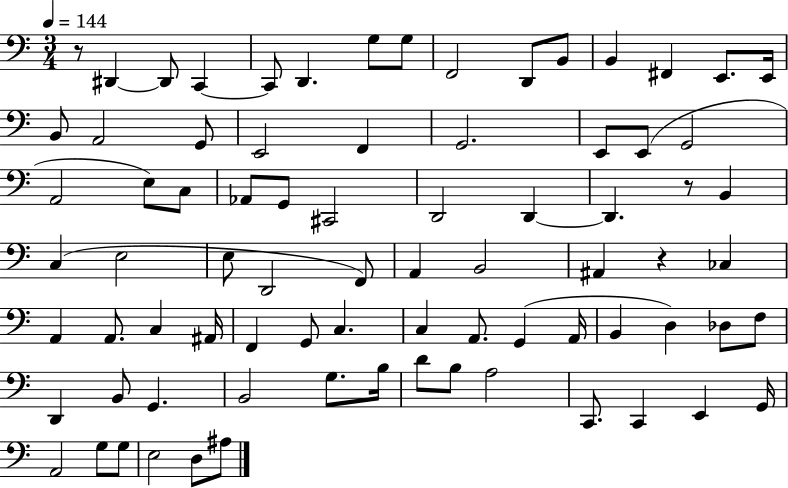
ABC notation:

X:1
T:
M:3/4
L:1/8
Q:1/4=144
K:C clef=bass
z ^D,,2- ^D,, C,,2- | C,, D,,3 G, G, | F,,4 D,, B,, | B,,2 ^F,,2 E,,3/2 E,,/2 |
B,, A,,4 G,, | E,,4 F,,2 | G,,6 | E,, (E,, G,,4 |
A,,4 E,) C, | _A,, G,, ^C,,4 | D,,4 D,,2- | D,,3 z B,,2 |
(C,2 E,4 | E, D,,4 F,,) | A,,2 B,,4 | ^A,,2 z2 _C,2 |
A,,2 A,,3/2 C,2 ^A,,/2 | F,,2 G,, C,3 | C,2 A,,3/2 (G,,2 A,,/2 | B,,2 D,2) _D, F, |
D,,2 B,, G,,3 | B,,4 G,3/2 B,/2 | D B, A,4 | C,,3/2 C,,2 E,,2 G,,/2 |
A,,4 G, G, | E,4 D, ^A, |]